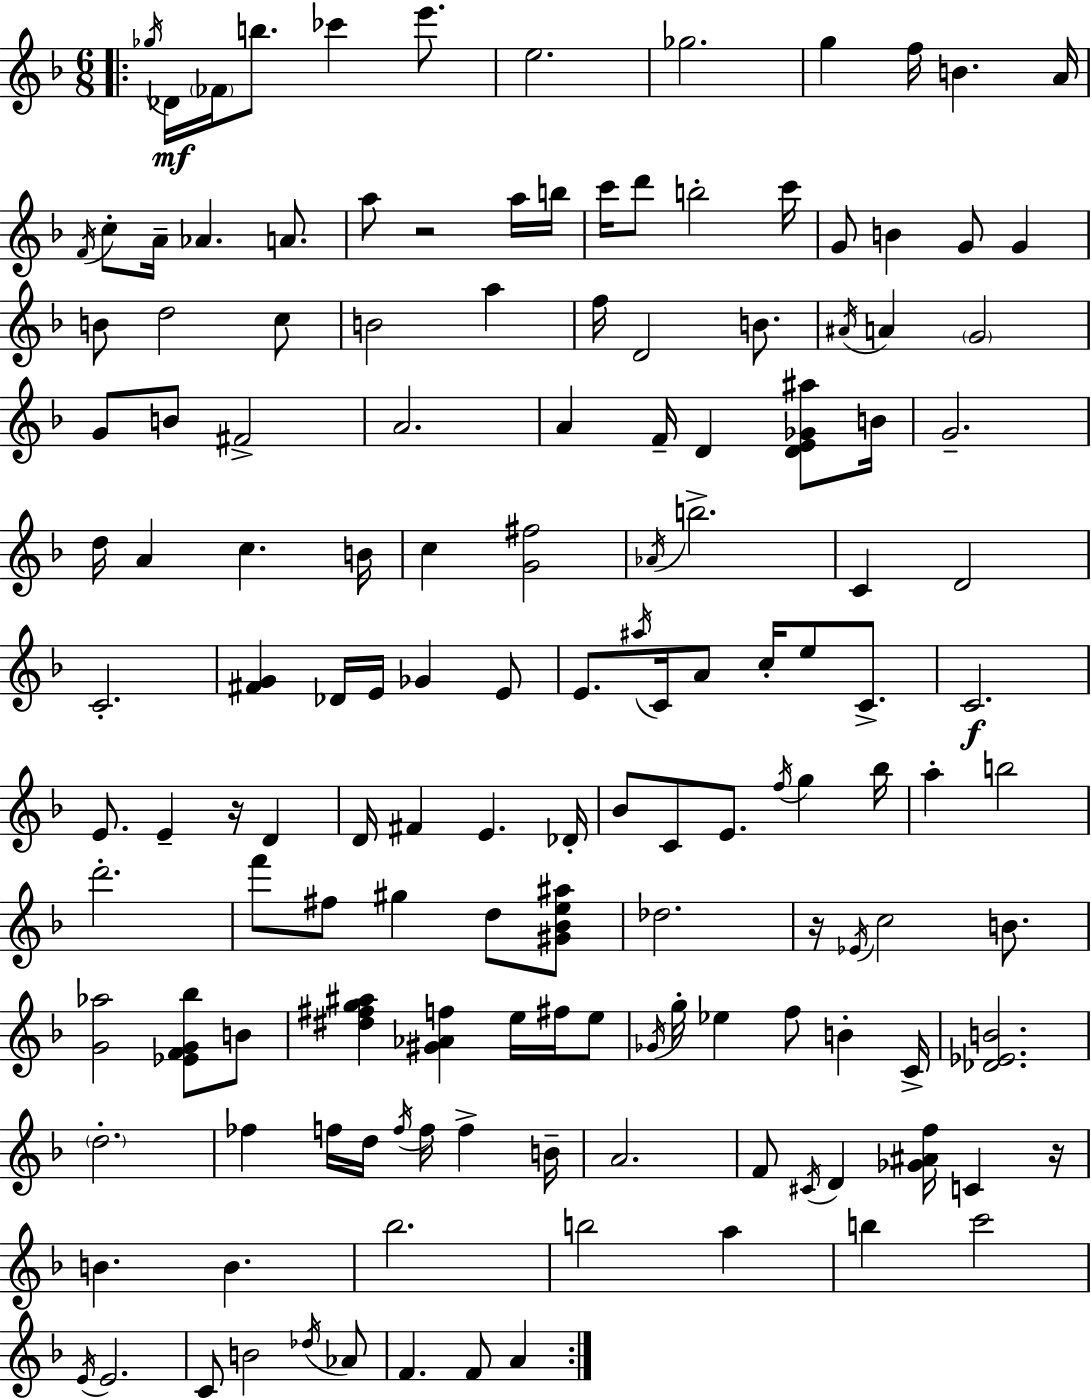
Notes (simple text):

{Gb5/s} Db4/s Fb4/s B5/e. Cb6/q E6/e. E5/h. Gb5/h. G5/q F5/s B4/q. A4/s {F4/s} C5/e A4/s Ab4/q. A4/e. A5/e R/h A5/s B5/s C6/s D6/e B5/h C6/s G4/e B4/q G4/e G4/q B4/e D5/h C5/e B4/h A5/q F5/s D4/h B4/e. {A#4/s} A4/q G4/h G4/e B4/e F#4/h A4/h. A4/q F4/s D4/q [D4,E4,Gb4,A#5]/e B4/s G4/h. D5/s A4/q C5/q. B4/s C5/q [G4,F#5]/h {Ab4/s} B5/h. C4/q D4/h C4/h. [F#4,G4]/q Db4/s E4/s Gb4/q E4/e E4/e. {A#5/s} C4/s A4/e C5/s E5/e C4/e. C4/h. E4/e. E4/q R/s D4/q D4/s F#4/q E4/q. Db4/s Bb4/e C4/e E4/e. {F5/s} G5/q Bb5/s A5/q B5/h D6/h. F6/e F#5/e G#5/q D5/e [G#4,Bb4,E5,A#5]/e Db5/h. R/s {Eb4/s} C5/h B4/e. [G4,Ab5]/h [Eb4,F4,G4,Bb5]/e B4/e [D#5,F#5,G5,A#5]/q [G#4,Ab4,F5]/q E5/s F#5/s E5/e {Gb4/s} G5/s Eb5/q F5/e B4/q C4/s [Db4,Eb4,B4]/h. D5/h. Fb5/q F5/s D5/s {F5/s} F5/s F5/q B4/s A4/h. F4/e {C#4/s} D4/q [Gb4,A#4,F5]/s C4/q R/s B4/q. B4/q. Bb5/h. B5/h A5/q B5/q C6/h {E4/s} E4/h. C4/e B4/h {Db5/s} Ab4/e F4/q. F4/e A4/q